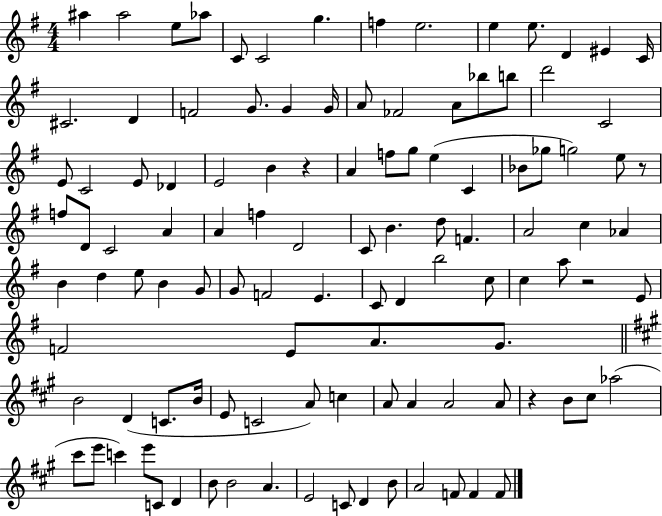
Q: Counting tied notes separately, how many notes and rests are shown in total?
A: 111